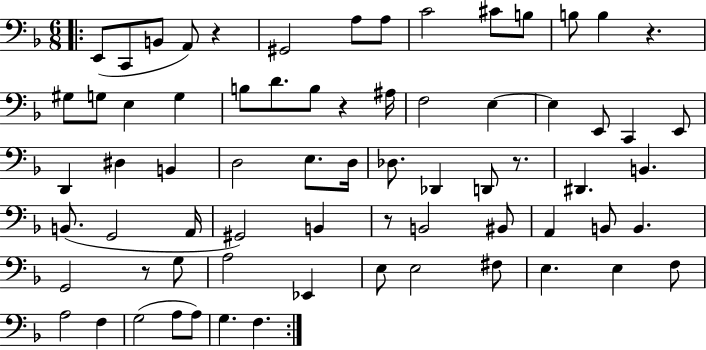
{
  \clef bass
  \numericTimeSignature
  \time 6/8
  \key f \major
  \repeat volta 2 { \bar ".|:" e,8( c,8 b,8 a,8) r4 | gis,2 a8 a8 | c'2 cis'8 b8 | b8 b4 r4. | \break gis8 g8 e4 g4 | b8 d'8. b8 r4 ais16 | f2 e4~ | e4 e,8 c,4 e,8 | \break d,4 dis4 b,4 | d2 e8. d16 | des8. des,4 d,8 r8. | dis,4. b,4. | \break b,8.( g,2 a,16 | gis,2) b,4 | r8 b,2 bis,8 | a,4 b,8 b,4. | \break g,2 r8 g8 | a2 ees,4 | e8 e2 fis8 | e4. e4 f8 | \break a2 f4 | g2( a8 a8) | g4. f4. | }
}